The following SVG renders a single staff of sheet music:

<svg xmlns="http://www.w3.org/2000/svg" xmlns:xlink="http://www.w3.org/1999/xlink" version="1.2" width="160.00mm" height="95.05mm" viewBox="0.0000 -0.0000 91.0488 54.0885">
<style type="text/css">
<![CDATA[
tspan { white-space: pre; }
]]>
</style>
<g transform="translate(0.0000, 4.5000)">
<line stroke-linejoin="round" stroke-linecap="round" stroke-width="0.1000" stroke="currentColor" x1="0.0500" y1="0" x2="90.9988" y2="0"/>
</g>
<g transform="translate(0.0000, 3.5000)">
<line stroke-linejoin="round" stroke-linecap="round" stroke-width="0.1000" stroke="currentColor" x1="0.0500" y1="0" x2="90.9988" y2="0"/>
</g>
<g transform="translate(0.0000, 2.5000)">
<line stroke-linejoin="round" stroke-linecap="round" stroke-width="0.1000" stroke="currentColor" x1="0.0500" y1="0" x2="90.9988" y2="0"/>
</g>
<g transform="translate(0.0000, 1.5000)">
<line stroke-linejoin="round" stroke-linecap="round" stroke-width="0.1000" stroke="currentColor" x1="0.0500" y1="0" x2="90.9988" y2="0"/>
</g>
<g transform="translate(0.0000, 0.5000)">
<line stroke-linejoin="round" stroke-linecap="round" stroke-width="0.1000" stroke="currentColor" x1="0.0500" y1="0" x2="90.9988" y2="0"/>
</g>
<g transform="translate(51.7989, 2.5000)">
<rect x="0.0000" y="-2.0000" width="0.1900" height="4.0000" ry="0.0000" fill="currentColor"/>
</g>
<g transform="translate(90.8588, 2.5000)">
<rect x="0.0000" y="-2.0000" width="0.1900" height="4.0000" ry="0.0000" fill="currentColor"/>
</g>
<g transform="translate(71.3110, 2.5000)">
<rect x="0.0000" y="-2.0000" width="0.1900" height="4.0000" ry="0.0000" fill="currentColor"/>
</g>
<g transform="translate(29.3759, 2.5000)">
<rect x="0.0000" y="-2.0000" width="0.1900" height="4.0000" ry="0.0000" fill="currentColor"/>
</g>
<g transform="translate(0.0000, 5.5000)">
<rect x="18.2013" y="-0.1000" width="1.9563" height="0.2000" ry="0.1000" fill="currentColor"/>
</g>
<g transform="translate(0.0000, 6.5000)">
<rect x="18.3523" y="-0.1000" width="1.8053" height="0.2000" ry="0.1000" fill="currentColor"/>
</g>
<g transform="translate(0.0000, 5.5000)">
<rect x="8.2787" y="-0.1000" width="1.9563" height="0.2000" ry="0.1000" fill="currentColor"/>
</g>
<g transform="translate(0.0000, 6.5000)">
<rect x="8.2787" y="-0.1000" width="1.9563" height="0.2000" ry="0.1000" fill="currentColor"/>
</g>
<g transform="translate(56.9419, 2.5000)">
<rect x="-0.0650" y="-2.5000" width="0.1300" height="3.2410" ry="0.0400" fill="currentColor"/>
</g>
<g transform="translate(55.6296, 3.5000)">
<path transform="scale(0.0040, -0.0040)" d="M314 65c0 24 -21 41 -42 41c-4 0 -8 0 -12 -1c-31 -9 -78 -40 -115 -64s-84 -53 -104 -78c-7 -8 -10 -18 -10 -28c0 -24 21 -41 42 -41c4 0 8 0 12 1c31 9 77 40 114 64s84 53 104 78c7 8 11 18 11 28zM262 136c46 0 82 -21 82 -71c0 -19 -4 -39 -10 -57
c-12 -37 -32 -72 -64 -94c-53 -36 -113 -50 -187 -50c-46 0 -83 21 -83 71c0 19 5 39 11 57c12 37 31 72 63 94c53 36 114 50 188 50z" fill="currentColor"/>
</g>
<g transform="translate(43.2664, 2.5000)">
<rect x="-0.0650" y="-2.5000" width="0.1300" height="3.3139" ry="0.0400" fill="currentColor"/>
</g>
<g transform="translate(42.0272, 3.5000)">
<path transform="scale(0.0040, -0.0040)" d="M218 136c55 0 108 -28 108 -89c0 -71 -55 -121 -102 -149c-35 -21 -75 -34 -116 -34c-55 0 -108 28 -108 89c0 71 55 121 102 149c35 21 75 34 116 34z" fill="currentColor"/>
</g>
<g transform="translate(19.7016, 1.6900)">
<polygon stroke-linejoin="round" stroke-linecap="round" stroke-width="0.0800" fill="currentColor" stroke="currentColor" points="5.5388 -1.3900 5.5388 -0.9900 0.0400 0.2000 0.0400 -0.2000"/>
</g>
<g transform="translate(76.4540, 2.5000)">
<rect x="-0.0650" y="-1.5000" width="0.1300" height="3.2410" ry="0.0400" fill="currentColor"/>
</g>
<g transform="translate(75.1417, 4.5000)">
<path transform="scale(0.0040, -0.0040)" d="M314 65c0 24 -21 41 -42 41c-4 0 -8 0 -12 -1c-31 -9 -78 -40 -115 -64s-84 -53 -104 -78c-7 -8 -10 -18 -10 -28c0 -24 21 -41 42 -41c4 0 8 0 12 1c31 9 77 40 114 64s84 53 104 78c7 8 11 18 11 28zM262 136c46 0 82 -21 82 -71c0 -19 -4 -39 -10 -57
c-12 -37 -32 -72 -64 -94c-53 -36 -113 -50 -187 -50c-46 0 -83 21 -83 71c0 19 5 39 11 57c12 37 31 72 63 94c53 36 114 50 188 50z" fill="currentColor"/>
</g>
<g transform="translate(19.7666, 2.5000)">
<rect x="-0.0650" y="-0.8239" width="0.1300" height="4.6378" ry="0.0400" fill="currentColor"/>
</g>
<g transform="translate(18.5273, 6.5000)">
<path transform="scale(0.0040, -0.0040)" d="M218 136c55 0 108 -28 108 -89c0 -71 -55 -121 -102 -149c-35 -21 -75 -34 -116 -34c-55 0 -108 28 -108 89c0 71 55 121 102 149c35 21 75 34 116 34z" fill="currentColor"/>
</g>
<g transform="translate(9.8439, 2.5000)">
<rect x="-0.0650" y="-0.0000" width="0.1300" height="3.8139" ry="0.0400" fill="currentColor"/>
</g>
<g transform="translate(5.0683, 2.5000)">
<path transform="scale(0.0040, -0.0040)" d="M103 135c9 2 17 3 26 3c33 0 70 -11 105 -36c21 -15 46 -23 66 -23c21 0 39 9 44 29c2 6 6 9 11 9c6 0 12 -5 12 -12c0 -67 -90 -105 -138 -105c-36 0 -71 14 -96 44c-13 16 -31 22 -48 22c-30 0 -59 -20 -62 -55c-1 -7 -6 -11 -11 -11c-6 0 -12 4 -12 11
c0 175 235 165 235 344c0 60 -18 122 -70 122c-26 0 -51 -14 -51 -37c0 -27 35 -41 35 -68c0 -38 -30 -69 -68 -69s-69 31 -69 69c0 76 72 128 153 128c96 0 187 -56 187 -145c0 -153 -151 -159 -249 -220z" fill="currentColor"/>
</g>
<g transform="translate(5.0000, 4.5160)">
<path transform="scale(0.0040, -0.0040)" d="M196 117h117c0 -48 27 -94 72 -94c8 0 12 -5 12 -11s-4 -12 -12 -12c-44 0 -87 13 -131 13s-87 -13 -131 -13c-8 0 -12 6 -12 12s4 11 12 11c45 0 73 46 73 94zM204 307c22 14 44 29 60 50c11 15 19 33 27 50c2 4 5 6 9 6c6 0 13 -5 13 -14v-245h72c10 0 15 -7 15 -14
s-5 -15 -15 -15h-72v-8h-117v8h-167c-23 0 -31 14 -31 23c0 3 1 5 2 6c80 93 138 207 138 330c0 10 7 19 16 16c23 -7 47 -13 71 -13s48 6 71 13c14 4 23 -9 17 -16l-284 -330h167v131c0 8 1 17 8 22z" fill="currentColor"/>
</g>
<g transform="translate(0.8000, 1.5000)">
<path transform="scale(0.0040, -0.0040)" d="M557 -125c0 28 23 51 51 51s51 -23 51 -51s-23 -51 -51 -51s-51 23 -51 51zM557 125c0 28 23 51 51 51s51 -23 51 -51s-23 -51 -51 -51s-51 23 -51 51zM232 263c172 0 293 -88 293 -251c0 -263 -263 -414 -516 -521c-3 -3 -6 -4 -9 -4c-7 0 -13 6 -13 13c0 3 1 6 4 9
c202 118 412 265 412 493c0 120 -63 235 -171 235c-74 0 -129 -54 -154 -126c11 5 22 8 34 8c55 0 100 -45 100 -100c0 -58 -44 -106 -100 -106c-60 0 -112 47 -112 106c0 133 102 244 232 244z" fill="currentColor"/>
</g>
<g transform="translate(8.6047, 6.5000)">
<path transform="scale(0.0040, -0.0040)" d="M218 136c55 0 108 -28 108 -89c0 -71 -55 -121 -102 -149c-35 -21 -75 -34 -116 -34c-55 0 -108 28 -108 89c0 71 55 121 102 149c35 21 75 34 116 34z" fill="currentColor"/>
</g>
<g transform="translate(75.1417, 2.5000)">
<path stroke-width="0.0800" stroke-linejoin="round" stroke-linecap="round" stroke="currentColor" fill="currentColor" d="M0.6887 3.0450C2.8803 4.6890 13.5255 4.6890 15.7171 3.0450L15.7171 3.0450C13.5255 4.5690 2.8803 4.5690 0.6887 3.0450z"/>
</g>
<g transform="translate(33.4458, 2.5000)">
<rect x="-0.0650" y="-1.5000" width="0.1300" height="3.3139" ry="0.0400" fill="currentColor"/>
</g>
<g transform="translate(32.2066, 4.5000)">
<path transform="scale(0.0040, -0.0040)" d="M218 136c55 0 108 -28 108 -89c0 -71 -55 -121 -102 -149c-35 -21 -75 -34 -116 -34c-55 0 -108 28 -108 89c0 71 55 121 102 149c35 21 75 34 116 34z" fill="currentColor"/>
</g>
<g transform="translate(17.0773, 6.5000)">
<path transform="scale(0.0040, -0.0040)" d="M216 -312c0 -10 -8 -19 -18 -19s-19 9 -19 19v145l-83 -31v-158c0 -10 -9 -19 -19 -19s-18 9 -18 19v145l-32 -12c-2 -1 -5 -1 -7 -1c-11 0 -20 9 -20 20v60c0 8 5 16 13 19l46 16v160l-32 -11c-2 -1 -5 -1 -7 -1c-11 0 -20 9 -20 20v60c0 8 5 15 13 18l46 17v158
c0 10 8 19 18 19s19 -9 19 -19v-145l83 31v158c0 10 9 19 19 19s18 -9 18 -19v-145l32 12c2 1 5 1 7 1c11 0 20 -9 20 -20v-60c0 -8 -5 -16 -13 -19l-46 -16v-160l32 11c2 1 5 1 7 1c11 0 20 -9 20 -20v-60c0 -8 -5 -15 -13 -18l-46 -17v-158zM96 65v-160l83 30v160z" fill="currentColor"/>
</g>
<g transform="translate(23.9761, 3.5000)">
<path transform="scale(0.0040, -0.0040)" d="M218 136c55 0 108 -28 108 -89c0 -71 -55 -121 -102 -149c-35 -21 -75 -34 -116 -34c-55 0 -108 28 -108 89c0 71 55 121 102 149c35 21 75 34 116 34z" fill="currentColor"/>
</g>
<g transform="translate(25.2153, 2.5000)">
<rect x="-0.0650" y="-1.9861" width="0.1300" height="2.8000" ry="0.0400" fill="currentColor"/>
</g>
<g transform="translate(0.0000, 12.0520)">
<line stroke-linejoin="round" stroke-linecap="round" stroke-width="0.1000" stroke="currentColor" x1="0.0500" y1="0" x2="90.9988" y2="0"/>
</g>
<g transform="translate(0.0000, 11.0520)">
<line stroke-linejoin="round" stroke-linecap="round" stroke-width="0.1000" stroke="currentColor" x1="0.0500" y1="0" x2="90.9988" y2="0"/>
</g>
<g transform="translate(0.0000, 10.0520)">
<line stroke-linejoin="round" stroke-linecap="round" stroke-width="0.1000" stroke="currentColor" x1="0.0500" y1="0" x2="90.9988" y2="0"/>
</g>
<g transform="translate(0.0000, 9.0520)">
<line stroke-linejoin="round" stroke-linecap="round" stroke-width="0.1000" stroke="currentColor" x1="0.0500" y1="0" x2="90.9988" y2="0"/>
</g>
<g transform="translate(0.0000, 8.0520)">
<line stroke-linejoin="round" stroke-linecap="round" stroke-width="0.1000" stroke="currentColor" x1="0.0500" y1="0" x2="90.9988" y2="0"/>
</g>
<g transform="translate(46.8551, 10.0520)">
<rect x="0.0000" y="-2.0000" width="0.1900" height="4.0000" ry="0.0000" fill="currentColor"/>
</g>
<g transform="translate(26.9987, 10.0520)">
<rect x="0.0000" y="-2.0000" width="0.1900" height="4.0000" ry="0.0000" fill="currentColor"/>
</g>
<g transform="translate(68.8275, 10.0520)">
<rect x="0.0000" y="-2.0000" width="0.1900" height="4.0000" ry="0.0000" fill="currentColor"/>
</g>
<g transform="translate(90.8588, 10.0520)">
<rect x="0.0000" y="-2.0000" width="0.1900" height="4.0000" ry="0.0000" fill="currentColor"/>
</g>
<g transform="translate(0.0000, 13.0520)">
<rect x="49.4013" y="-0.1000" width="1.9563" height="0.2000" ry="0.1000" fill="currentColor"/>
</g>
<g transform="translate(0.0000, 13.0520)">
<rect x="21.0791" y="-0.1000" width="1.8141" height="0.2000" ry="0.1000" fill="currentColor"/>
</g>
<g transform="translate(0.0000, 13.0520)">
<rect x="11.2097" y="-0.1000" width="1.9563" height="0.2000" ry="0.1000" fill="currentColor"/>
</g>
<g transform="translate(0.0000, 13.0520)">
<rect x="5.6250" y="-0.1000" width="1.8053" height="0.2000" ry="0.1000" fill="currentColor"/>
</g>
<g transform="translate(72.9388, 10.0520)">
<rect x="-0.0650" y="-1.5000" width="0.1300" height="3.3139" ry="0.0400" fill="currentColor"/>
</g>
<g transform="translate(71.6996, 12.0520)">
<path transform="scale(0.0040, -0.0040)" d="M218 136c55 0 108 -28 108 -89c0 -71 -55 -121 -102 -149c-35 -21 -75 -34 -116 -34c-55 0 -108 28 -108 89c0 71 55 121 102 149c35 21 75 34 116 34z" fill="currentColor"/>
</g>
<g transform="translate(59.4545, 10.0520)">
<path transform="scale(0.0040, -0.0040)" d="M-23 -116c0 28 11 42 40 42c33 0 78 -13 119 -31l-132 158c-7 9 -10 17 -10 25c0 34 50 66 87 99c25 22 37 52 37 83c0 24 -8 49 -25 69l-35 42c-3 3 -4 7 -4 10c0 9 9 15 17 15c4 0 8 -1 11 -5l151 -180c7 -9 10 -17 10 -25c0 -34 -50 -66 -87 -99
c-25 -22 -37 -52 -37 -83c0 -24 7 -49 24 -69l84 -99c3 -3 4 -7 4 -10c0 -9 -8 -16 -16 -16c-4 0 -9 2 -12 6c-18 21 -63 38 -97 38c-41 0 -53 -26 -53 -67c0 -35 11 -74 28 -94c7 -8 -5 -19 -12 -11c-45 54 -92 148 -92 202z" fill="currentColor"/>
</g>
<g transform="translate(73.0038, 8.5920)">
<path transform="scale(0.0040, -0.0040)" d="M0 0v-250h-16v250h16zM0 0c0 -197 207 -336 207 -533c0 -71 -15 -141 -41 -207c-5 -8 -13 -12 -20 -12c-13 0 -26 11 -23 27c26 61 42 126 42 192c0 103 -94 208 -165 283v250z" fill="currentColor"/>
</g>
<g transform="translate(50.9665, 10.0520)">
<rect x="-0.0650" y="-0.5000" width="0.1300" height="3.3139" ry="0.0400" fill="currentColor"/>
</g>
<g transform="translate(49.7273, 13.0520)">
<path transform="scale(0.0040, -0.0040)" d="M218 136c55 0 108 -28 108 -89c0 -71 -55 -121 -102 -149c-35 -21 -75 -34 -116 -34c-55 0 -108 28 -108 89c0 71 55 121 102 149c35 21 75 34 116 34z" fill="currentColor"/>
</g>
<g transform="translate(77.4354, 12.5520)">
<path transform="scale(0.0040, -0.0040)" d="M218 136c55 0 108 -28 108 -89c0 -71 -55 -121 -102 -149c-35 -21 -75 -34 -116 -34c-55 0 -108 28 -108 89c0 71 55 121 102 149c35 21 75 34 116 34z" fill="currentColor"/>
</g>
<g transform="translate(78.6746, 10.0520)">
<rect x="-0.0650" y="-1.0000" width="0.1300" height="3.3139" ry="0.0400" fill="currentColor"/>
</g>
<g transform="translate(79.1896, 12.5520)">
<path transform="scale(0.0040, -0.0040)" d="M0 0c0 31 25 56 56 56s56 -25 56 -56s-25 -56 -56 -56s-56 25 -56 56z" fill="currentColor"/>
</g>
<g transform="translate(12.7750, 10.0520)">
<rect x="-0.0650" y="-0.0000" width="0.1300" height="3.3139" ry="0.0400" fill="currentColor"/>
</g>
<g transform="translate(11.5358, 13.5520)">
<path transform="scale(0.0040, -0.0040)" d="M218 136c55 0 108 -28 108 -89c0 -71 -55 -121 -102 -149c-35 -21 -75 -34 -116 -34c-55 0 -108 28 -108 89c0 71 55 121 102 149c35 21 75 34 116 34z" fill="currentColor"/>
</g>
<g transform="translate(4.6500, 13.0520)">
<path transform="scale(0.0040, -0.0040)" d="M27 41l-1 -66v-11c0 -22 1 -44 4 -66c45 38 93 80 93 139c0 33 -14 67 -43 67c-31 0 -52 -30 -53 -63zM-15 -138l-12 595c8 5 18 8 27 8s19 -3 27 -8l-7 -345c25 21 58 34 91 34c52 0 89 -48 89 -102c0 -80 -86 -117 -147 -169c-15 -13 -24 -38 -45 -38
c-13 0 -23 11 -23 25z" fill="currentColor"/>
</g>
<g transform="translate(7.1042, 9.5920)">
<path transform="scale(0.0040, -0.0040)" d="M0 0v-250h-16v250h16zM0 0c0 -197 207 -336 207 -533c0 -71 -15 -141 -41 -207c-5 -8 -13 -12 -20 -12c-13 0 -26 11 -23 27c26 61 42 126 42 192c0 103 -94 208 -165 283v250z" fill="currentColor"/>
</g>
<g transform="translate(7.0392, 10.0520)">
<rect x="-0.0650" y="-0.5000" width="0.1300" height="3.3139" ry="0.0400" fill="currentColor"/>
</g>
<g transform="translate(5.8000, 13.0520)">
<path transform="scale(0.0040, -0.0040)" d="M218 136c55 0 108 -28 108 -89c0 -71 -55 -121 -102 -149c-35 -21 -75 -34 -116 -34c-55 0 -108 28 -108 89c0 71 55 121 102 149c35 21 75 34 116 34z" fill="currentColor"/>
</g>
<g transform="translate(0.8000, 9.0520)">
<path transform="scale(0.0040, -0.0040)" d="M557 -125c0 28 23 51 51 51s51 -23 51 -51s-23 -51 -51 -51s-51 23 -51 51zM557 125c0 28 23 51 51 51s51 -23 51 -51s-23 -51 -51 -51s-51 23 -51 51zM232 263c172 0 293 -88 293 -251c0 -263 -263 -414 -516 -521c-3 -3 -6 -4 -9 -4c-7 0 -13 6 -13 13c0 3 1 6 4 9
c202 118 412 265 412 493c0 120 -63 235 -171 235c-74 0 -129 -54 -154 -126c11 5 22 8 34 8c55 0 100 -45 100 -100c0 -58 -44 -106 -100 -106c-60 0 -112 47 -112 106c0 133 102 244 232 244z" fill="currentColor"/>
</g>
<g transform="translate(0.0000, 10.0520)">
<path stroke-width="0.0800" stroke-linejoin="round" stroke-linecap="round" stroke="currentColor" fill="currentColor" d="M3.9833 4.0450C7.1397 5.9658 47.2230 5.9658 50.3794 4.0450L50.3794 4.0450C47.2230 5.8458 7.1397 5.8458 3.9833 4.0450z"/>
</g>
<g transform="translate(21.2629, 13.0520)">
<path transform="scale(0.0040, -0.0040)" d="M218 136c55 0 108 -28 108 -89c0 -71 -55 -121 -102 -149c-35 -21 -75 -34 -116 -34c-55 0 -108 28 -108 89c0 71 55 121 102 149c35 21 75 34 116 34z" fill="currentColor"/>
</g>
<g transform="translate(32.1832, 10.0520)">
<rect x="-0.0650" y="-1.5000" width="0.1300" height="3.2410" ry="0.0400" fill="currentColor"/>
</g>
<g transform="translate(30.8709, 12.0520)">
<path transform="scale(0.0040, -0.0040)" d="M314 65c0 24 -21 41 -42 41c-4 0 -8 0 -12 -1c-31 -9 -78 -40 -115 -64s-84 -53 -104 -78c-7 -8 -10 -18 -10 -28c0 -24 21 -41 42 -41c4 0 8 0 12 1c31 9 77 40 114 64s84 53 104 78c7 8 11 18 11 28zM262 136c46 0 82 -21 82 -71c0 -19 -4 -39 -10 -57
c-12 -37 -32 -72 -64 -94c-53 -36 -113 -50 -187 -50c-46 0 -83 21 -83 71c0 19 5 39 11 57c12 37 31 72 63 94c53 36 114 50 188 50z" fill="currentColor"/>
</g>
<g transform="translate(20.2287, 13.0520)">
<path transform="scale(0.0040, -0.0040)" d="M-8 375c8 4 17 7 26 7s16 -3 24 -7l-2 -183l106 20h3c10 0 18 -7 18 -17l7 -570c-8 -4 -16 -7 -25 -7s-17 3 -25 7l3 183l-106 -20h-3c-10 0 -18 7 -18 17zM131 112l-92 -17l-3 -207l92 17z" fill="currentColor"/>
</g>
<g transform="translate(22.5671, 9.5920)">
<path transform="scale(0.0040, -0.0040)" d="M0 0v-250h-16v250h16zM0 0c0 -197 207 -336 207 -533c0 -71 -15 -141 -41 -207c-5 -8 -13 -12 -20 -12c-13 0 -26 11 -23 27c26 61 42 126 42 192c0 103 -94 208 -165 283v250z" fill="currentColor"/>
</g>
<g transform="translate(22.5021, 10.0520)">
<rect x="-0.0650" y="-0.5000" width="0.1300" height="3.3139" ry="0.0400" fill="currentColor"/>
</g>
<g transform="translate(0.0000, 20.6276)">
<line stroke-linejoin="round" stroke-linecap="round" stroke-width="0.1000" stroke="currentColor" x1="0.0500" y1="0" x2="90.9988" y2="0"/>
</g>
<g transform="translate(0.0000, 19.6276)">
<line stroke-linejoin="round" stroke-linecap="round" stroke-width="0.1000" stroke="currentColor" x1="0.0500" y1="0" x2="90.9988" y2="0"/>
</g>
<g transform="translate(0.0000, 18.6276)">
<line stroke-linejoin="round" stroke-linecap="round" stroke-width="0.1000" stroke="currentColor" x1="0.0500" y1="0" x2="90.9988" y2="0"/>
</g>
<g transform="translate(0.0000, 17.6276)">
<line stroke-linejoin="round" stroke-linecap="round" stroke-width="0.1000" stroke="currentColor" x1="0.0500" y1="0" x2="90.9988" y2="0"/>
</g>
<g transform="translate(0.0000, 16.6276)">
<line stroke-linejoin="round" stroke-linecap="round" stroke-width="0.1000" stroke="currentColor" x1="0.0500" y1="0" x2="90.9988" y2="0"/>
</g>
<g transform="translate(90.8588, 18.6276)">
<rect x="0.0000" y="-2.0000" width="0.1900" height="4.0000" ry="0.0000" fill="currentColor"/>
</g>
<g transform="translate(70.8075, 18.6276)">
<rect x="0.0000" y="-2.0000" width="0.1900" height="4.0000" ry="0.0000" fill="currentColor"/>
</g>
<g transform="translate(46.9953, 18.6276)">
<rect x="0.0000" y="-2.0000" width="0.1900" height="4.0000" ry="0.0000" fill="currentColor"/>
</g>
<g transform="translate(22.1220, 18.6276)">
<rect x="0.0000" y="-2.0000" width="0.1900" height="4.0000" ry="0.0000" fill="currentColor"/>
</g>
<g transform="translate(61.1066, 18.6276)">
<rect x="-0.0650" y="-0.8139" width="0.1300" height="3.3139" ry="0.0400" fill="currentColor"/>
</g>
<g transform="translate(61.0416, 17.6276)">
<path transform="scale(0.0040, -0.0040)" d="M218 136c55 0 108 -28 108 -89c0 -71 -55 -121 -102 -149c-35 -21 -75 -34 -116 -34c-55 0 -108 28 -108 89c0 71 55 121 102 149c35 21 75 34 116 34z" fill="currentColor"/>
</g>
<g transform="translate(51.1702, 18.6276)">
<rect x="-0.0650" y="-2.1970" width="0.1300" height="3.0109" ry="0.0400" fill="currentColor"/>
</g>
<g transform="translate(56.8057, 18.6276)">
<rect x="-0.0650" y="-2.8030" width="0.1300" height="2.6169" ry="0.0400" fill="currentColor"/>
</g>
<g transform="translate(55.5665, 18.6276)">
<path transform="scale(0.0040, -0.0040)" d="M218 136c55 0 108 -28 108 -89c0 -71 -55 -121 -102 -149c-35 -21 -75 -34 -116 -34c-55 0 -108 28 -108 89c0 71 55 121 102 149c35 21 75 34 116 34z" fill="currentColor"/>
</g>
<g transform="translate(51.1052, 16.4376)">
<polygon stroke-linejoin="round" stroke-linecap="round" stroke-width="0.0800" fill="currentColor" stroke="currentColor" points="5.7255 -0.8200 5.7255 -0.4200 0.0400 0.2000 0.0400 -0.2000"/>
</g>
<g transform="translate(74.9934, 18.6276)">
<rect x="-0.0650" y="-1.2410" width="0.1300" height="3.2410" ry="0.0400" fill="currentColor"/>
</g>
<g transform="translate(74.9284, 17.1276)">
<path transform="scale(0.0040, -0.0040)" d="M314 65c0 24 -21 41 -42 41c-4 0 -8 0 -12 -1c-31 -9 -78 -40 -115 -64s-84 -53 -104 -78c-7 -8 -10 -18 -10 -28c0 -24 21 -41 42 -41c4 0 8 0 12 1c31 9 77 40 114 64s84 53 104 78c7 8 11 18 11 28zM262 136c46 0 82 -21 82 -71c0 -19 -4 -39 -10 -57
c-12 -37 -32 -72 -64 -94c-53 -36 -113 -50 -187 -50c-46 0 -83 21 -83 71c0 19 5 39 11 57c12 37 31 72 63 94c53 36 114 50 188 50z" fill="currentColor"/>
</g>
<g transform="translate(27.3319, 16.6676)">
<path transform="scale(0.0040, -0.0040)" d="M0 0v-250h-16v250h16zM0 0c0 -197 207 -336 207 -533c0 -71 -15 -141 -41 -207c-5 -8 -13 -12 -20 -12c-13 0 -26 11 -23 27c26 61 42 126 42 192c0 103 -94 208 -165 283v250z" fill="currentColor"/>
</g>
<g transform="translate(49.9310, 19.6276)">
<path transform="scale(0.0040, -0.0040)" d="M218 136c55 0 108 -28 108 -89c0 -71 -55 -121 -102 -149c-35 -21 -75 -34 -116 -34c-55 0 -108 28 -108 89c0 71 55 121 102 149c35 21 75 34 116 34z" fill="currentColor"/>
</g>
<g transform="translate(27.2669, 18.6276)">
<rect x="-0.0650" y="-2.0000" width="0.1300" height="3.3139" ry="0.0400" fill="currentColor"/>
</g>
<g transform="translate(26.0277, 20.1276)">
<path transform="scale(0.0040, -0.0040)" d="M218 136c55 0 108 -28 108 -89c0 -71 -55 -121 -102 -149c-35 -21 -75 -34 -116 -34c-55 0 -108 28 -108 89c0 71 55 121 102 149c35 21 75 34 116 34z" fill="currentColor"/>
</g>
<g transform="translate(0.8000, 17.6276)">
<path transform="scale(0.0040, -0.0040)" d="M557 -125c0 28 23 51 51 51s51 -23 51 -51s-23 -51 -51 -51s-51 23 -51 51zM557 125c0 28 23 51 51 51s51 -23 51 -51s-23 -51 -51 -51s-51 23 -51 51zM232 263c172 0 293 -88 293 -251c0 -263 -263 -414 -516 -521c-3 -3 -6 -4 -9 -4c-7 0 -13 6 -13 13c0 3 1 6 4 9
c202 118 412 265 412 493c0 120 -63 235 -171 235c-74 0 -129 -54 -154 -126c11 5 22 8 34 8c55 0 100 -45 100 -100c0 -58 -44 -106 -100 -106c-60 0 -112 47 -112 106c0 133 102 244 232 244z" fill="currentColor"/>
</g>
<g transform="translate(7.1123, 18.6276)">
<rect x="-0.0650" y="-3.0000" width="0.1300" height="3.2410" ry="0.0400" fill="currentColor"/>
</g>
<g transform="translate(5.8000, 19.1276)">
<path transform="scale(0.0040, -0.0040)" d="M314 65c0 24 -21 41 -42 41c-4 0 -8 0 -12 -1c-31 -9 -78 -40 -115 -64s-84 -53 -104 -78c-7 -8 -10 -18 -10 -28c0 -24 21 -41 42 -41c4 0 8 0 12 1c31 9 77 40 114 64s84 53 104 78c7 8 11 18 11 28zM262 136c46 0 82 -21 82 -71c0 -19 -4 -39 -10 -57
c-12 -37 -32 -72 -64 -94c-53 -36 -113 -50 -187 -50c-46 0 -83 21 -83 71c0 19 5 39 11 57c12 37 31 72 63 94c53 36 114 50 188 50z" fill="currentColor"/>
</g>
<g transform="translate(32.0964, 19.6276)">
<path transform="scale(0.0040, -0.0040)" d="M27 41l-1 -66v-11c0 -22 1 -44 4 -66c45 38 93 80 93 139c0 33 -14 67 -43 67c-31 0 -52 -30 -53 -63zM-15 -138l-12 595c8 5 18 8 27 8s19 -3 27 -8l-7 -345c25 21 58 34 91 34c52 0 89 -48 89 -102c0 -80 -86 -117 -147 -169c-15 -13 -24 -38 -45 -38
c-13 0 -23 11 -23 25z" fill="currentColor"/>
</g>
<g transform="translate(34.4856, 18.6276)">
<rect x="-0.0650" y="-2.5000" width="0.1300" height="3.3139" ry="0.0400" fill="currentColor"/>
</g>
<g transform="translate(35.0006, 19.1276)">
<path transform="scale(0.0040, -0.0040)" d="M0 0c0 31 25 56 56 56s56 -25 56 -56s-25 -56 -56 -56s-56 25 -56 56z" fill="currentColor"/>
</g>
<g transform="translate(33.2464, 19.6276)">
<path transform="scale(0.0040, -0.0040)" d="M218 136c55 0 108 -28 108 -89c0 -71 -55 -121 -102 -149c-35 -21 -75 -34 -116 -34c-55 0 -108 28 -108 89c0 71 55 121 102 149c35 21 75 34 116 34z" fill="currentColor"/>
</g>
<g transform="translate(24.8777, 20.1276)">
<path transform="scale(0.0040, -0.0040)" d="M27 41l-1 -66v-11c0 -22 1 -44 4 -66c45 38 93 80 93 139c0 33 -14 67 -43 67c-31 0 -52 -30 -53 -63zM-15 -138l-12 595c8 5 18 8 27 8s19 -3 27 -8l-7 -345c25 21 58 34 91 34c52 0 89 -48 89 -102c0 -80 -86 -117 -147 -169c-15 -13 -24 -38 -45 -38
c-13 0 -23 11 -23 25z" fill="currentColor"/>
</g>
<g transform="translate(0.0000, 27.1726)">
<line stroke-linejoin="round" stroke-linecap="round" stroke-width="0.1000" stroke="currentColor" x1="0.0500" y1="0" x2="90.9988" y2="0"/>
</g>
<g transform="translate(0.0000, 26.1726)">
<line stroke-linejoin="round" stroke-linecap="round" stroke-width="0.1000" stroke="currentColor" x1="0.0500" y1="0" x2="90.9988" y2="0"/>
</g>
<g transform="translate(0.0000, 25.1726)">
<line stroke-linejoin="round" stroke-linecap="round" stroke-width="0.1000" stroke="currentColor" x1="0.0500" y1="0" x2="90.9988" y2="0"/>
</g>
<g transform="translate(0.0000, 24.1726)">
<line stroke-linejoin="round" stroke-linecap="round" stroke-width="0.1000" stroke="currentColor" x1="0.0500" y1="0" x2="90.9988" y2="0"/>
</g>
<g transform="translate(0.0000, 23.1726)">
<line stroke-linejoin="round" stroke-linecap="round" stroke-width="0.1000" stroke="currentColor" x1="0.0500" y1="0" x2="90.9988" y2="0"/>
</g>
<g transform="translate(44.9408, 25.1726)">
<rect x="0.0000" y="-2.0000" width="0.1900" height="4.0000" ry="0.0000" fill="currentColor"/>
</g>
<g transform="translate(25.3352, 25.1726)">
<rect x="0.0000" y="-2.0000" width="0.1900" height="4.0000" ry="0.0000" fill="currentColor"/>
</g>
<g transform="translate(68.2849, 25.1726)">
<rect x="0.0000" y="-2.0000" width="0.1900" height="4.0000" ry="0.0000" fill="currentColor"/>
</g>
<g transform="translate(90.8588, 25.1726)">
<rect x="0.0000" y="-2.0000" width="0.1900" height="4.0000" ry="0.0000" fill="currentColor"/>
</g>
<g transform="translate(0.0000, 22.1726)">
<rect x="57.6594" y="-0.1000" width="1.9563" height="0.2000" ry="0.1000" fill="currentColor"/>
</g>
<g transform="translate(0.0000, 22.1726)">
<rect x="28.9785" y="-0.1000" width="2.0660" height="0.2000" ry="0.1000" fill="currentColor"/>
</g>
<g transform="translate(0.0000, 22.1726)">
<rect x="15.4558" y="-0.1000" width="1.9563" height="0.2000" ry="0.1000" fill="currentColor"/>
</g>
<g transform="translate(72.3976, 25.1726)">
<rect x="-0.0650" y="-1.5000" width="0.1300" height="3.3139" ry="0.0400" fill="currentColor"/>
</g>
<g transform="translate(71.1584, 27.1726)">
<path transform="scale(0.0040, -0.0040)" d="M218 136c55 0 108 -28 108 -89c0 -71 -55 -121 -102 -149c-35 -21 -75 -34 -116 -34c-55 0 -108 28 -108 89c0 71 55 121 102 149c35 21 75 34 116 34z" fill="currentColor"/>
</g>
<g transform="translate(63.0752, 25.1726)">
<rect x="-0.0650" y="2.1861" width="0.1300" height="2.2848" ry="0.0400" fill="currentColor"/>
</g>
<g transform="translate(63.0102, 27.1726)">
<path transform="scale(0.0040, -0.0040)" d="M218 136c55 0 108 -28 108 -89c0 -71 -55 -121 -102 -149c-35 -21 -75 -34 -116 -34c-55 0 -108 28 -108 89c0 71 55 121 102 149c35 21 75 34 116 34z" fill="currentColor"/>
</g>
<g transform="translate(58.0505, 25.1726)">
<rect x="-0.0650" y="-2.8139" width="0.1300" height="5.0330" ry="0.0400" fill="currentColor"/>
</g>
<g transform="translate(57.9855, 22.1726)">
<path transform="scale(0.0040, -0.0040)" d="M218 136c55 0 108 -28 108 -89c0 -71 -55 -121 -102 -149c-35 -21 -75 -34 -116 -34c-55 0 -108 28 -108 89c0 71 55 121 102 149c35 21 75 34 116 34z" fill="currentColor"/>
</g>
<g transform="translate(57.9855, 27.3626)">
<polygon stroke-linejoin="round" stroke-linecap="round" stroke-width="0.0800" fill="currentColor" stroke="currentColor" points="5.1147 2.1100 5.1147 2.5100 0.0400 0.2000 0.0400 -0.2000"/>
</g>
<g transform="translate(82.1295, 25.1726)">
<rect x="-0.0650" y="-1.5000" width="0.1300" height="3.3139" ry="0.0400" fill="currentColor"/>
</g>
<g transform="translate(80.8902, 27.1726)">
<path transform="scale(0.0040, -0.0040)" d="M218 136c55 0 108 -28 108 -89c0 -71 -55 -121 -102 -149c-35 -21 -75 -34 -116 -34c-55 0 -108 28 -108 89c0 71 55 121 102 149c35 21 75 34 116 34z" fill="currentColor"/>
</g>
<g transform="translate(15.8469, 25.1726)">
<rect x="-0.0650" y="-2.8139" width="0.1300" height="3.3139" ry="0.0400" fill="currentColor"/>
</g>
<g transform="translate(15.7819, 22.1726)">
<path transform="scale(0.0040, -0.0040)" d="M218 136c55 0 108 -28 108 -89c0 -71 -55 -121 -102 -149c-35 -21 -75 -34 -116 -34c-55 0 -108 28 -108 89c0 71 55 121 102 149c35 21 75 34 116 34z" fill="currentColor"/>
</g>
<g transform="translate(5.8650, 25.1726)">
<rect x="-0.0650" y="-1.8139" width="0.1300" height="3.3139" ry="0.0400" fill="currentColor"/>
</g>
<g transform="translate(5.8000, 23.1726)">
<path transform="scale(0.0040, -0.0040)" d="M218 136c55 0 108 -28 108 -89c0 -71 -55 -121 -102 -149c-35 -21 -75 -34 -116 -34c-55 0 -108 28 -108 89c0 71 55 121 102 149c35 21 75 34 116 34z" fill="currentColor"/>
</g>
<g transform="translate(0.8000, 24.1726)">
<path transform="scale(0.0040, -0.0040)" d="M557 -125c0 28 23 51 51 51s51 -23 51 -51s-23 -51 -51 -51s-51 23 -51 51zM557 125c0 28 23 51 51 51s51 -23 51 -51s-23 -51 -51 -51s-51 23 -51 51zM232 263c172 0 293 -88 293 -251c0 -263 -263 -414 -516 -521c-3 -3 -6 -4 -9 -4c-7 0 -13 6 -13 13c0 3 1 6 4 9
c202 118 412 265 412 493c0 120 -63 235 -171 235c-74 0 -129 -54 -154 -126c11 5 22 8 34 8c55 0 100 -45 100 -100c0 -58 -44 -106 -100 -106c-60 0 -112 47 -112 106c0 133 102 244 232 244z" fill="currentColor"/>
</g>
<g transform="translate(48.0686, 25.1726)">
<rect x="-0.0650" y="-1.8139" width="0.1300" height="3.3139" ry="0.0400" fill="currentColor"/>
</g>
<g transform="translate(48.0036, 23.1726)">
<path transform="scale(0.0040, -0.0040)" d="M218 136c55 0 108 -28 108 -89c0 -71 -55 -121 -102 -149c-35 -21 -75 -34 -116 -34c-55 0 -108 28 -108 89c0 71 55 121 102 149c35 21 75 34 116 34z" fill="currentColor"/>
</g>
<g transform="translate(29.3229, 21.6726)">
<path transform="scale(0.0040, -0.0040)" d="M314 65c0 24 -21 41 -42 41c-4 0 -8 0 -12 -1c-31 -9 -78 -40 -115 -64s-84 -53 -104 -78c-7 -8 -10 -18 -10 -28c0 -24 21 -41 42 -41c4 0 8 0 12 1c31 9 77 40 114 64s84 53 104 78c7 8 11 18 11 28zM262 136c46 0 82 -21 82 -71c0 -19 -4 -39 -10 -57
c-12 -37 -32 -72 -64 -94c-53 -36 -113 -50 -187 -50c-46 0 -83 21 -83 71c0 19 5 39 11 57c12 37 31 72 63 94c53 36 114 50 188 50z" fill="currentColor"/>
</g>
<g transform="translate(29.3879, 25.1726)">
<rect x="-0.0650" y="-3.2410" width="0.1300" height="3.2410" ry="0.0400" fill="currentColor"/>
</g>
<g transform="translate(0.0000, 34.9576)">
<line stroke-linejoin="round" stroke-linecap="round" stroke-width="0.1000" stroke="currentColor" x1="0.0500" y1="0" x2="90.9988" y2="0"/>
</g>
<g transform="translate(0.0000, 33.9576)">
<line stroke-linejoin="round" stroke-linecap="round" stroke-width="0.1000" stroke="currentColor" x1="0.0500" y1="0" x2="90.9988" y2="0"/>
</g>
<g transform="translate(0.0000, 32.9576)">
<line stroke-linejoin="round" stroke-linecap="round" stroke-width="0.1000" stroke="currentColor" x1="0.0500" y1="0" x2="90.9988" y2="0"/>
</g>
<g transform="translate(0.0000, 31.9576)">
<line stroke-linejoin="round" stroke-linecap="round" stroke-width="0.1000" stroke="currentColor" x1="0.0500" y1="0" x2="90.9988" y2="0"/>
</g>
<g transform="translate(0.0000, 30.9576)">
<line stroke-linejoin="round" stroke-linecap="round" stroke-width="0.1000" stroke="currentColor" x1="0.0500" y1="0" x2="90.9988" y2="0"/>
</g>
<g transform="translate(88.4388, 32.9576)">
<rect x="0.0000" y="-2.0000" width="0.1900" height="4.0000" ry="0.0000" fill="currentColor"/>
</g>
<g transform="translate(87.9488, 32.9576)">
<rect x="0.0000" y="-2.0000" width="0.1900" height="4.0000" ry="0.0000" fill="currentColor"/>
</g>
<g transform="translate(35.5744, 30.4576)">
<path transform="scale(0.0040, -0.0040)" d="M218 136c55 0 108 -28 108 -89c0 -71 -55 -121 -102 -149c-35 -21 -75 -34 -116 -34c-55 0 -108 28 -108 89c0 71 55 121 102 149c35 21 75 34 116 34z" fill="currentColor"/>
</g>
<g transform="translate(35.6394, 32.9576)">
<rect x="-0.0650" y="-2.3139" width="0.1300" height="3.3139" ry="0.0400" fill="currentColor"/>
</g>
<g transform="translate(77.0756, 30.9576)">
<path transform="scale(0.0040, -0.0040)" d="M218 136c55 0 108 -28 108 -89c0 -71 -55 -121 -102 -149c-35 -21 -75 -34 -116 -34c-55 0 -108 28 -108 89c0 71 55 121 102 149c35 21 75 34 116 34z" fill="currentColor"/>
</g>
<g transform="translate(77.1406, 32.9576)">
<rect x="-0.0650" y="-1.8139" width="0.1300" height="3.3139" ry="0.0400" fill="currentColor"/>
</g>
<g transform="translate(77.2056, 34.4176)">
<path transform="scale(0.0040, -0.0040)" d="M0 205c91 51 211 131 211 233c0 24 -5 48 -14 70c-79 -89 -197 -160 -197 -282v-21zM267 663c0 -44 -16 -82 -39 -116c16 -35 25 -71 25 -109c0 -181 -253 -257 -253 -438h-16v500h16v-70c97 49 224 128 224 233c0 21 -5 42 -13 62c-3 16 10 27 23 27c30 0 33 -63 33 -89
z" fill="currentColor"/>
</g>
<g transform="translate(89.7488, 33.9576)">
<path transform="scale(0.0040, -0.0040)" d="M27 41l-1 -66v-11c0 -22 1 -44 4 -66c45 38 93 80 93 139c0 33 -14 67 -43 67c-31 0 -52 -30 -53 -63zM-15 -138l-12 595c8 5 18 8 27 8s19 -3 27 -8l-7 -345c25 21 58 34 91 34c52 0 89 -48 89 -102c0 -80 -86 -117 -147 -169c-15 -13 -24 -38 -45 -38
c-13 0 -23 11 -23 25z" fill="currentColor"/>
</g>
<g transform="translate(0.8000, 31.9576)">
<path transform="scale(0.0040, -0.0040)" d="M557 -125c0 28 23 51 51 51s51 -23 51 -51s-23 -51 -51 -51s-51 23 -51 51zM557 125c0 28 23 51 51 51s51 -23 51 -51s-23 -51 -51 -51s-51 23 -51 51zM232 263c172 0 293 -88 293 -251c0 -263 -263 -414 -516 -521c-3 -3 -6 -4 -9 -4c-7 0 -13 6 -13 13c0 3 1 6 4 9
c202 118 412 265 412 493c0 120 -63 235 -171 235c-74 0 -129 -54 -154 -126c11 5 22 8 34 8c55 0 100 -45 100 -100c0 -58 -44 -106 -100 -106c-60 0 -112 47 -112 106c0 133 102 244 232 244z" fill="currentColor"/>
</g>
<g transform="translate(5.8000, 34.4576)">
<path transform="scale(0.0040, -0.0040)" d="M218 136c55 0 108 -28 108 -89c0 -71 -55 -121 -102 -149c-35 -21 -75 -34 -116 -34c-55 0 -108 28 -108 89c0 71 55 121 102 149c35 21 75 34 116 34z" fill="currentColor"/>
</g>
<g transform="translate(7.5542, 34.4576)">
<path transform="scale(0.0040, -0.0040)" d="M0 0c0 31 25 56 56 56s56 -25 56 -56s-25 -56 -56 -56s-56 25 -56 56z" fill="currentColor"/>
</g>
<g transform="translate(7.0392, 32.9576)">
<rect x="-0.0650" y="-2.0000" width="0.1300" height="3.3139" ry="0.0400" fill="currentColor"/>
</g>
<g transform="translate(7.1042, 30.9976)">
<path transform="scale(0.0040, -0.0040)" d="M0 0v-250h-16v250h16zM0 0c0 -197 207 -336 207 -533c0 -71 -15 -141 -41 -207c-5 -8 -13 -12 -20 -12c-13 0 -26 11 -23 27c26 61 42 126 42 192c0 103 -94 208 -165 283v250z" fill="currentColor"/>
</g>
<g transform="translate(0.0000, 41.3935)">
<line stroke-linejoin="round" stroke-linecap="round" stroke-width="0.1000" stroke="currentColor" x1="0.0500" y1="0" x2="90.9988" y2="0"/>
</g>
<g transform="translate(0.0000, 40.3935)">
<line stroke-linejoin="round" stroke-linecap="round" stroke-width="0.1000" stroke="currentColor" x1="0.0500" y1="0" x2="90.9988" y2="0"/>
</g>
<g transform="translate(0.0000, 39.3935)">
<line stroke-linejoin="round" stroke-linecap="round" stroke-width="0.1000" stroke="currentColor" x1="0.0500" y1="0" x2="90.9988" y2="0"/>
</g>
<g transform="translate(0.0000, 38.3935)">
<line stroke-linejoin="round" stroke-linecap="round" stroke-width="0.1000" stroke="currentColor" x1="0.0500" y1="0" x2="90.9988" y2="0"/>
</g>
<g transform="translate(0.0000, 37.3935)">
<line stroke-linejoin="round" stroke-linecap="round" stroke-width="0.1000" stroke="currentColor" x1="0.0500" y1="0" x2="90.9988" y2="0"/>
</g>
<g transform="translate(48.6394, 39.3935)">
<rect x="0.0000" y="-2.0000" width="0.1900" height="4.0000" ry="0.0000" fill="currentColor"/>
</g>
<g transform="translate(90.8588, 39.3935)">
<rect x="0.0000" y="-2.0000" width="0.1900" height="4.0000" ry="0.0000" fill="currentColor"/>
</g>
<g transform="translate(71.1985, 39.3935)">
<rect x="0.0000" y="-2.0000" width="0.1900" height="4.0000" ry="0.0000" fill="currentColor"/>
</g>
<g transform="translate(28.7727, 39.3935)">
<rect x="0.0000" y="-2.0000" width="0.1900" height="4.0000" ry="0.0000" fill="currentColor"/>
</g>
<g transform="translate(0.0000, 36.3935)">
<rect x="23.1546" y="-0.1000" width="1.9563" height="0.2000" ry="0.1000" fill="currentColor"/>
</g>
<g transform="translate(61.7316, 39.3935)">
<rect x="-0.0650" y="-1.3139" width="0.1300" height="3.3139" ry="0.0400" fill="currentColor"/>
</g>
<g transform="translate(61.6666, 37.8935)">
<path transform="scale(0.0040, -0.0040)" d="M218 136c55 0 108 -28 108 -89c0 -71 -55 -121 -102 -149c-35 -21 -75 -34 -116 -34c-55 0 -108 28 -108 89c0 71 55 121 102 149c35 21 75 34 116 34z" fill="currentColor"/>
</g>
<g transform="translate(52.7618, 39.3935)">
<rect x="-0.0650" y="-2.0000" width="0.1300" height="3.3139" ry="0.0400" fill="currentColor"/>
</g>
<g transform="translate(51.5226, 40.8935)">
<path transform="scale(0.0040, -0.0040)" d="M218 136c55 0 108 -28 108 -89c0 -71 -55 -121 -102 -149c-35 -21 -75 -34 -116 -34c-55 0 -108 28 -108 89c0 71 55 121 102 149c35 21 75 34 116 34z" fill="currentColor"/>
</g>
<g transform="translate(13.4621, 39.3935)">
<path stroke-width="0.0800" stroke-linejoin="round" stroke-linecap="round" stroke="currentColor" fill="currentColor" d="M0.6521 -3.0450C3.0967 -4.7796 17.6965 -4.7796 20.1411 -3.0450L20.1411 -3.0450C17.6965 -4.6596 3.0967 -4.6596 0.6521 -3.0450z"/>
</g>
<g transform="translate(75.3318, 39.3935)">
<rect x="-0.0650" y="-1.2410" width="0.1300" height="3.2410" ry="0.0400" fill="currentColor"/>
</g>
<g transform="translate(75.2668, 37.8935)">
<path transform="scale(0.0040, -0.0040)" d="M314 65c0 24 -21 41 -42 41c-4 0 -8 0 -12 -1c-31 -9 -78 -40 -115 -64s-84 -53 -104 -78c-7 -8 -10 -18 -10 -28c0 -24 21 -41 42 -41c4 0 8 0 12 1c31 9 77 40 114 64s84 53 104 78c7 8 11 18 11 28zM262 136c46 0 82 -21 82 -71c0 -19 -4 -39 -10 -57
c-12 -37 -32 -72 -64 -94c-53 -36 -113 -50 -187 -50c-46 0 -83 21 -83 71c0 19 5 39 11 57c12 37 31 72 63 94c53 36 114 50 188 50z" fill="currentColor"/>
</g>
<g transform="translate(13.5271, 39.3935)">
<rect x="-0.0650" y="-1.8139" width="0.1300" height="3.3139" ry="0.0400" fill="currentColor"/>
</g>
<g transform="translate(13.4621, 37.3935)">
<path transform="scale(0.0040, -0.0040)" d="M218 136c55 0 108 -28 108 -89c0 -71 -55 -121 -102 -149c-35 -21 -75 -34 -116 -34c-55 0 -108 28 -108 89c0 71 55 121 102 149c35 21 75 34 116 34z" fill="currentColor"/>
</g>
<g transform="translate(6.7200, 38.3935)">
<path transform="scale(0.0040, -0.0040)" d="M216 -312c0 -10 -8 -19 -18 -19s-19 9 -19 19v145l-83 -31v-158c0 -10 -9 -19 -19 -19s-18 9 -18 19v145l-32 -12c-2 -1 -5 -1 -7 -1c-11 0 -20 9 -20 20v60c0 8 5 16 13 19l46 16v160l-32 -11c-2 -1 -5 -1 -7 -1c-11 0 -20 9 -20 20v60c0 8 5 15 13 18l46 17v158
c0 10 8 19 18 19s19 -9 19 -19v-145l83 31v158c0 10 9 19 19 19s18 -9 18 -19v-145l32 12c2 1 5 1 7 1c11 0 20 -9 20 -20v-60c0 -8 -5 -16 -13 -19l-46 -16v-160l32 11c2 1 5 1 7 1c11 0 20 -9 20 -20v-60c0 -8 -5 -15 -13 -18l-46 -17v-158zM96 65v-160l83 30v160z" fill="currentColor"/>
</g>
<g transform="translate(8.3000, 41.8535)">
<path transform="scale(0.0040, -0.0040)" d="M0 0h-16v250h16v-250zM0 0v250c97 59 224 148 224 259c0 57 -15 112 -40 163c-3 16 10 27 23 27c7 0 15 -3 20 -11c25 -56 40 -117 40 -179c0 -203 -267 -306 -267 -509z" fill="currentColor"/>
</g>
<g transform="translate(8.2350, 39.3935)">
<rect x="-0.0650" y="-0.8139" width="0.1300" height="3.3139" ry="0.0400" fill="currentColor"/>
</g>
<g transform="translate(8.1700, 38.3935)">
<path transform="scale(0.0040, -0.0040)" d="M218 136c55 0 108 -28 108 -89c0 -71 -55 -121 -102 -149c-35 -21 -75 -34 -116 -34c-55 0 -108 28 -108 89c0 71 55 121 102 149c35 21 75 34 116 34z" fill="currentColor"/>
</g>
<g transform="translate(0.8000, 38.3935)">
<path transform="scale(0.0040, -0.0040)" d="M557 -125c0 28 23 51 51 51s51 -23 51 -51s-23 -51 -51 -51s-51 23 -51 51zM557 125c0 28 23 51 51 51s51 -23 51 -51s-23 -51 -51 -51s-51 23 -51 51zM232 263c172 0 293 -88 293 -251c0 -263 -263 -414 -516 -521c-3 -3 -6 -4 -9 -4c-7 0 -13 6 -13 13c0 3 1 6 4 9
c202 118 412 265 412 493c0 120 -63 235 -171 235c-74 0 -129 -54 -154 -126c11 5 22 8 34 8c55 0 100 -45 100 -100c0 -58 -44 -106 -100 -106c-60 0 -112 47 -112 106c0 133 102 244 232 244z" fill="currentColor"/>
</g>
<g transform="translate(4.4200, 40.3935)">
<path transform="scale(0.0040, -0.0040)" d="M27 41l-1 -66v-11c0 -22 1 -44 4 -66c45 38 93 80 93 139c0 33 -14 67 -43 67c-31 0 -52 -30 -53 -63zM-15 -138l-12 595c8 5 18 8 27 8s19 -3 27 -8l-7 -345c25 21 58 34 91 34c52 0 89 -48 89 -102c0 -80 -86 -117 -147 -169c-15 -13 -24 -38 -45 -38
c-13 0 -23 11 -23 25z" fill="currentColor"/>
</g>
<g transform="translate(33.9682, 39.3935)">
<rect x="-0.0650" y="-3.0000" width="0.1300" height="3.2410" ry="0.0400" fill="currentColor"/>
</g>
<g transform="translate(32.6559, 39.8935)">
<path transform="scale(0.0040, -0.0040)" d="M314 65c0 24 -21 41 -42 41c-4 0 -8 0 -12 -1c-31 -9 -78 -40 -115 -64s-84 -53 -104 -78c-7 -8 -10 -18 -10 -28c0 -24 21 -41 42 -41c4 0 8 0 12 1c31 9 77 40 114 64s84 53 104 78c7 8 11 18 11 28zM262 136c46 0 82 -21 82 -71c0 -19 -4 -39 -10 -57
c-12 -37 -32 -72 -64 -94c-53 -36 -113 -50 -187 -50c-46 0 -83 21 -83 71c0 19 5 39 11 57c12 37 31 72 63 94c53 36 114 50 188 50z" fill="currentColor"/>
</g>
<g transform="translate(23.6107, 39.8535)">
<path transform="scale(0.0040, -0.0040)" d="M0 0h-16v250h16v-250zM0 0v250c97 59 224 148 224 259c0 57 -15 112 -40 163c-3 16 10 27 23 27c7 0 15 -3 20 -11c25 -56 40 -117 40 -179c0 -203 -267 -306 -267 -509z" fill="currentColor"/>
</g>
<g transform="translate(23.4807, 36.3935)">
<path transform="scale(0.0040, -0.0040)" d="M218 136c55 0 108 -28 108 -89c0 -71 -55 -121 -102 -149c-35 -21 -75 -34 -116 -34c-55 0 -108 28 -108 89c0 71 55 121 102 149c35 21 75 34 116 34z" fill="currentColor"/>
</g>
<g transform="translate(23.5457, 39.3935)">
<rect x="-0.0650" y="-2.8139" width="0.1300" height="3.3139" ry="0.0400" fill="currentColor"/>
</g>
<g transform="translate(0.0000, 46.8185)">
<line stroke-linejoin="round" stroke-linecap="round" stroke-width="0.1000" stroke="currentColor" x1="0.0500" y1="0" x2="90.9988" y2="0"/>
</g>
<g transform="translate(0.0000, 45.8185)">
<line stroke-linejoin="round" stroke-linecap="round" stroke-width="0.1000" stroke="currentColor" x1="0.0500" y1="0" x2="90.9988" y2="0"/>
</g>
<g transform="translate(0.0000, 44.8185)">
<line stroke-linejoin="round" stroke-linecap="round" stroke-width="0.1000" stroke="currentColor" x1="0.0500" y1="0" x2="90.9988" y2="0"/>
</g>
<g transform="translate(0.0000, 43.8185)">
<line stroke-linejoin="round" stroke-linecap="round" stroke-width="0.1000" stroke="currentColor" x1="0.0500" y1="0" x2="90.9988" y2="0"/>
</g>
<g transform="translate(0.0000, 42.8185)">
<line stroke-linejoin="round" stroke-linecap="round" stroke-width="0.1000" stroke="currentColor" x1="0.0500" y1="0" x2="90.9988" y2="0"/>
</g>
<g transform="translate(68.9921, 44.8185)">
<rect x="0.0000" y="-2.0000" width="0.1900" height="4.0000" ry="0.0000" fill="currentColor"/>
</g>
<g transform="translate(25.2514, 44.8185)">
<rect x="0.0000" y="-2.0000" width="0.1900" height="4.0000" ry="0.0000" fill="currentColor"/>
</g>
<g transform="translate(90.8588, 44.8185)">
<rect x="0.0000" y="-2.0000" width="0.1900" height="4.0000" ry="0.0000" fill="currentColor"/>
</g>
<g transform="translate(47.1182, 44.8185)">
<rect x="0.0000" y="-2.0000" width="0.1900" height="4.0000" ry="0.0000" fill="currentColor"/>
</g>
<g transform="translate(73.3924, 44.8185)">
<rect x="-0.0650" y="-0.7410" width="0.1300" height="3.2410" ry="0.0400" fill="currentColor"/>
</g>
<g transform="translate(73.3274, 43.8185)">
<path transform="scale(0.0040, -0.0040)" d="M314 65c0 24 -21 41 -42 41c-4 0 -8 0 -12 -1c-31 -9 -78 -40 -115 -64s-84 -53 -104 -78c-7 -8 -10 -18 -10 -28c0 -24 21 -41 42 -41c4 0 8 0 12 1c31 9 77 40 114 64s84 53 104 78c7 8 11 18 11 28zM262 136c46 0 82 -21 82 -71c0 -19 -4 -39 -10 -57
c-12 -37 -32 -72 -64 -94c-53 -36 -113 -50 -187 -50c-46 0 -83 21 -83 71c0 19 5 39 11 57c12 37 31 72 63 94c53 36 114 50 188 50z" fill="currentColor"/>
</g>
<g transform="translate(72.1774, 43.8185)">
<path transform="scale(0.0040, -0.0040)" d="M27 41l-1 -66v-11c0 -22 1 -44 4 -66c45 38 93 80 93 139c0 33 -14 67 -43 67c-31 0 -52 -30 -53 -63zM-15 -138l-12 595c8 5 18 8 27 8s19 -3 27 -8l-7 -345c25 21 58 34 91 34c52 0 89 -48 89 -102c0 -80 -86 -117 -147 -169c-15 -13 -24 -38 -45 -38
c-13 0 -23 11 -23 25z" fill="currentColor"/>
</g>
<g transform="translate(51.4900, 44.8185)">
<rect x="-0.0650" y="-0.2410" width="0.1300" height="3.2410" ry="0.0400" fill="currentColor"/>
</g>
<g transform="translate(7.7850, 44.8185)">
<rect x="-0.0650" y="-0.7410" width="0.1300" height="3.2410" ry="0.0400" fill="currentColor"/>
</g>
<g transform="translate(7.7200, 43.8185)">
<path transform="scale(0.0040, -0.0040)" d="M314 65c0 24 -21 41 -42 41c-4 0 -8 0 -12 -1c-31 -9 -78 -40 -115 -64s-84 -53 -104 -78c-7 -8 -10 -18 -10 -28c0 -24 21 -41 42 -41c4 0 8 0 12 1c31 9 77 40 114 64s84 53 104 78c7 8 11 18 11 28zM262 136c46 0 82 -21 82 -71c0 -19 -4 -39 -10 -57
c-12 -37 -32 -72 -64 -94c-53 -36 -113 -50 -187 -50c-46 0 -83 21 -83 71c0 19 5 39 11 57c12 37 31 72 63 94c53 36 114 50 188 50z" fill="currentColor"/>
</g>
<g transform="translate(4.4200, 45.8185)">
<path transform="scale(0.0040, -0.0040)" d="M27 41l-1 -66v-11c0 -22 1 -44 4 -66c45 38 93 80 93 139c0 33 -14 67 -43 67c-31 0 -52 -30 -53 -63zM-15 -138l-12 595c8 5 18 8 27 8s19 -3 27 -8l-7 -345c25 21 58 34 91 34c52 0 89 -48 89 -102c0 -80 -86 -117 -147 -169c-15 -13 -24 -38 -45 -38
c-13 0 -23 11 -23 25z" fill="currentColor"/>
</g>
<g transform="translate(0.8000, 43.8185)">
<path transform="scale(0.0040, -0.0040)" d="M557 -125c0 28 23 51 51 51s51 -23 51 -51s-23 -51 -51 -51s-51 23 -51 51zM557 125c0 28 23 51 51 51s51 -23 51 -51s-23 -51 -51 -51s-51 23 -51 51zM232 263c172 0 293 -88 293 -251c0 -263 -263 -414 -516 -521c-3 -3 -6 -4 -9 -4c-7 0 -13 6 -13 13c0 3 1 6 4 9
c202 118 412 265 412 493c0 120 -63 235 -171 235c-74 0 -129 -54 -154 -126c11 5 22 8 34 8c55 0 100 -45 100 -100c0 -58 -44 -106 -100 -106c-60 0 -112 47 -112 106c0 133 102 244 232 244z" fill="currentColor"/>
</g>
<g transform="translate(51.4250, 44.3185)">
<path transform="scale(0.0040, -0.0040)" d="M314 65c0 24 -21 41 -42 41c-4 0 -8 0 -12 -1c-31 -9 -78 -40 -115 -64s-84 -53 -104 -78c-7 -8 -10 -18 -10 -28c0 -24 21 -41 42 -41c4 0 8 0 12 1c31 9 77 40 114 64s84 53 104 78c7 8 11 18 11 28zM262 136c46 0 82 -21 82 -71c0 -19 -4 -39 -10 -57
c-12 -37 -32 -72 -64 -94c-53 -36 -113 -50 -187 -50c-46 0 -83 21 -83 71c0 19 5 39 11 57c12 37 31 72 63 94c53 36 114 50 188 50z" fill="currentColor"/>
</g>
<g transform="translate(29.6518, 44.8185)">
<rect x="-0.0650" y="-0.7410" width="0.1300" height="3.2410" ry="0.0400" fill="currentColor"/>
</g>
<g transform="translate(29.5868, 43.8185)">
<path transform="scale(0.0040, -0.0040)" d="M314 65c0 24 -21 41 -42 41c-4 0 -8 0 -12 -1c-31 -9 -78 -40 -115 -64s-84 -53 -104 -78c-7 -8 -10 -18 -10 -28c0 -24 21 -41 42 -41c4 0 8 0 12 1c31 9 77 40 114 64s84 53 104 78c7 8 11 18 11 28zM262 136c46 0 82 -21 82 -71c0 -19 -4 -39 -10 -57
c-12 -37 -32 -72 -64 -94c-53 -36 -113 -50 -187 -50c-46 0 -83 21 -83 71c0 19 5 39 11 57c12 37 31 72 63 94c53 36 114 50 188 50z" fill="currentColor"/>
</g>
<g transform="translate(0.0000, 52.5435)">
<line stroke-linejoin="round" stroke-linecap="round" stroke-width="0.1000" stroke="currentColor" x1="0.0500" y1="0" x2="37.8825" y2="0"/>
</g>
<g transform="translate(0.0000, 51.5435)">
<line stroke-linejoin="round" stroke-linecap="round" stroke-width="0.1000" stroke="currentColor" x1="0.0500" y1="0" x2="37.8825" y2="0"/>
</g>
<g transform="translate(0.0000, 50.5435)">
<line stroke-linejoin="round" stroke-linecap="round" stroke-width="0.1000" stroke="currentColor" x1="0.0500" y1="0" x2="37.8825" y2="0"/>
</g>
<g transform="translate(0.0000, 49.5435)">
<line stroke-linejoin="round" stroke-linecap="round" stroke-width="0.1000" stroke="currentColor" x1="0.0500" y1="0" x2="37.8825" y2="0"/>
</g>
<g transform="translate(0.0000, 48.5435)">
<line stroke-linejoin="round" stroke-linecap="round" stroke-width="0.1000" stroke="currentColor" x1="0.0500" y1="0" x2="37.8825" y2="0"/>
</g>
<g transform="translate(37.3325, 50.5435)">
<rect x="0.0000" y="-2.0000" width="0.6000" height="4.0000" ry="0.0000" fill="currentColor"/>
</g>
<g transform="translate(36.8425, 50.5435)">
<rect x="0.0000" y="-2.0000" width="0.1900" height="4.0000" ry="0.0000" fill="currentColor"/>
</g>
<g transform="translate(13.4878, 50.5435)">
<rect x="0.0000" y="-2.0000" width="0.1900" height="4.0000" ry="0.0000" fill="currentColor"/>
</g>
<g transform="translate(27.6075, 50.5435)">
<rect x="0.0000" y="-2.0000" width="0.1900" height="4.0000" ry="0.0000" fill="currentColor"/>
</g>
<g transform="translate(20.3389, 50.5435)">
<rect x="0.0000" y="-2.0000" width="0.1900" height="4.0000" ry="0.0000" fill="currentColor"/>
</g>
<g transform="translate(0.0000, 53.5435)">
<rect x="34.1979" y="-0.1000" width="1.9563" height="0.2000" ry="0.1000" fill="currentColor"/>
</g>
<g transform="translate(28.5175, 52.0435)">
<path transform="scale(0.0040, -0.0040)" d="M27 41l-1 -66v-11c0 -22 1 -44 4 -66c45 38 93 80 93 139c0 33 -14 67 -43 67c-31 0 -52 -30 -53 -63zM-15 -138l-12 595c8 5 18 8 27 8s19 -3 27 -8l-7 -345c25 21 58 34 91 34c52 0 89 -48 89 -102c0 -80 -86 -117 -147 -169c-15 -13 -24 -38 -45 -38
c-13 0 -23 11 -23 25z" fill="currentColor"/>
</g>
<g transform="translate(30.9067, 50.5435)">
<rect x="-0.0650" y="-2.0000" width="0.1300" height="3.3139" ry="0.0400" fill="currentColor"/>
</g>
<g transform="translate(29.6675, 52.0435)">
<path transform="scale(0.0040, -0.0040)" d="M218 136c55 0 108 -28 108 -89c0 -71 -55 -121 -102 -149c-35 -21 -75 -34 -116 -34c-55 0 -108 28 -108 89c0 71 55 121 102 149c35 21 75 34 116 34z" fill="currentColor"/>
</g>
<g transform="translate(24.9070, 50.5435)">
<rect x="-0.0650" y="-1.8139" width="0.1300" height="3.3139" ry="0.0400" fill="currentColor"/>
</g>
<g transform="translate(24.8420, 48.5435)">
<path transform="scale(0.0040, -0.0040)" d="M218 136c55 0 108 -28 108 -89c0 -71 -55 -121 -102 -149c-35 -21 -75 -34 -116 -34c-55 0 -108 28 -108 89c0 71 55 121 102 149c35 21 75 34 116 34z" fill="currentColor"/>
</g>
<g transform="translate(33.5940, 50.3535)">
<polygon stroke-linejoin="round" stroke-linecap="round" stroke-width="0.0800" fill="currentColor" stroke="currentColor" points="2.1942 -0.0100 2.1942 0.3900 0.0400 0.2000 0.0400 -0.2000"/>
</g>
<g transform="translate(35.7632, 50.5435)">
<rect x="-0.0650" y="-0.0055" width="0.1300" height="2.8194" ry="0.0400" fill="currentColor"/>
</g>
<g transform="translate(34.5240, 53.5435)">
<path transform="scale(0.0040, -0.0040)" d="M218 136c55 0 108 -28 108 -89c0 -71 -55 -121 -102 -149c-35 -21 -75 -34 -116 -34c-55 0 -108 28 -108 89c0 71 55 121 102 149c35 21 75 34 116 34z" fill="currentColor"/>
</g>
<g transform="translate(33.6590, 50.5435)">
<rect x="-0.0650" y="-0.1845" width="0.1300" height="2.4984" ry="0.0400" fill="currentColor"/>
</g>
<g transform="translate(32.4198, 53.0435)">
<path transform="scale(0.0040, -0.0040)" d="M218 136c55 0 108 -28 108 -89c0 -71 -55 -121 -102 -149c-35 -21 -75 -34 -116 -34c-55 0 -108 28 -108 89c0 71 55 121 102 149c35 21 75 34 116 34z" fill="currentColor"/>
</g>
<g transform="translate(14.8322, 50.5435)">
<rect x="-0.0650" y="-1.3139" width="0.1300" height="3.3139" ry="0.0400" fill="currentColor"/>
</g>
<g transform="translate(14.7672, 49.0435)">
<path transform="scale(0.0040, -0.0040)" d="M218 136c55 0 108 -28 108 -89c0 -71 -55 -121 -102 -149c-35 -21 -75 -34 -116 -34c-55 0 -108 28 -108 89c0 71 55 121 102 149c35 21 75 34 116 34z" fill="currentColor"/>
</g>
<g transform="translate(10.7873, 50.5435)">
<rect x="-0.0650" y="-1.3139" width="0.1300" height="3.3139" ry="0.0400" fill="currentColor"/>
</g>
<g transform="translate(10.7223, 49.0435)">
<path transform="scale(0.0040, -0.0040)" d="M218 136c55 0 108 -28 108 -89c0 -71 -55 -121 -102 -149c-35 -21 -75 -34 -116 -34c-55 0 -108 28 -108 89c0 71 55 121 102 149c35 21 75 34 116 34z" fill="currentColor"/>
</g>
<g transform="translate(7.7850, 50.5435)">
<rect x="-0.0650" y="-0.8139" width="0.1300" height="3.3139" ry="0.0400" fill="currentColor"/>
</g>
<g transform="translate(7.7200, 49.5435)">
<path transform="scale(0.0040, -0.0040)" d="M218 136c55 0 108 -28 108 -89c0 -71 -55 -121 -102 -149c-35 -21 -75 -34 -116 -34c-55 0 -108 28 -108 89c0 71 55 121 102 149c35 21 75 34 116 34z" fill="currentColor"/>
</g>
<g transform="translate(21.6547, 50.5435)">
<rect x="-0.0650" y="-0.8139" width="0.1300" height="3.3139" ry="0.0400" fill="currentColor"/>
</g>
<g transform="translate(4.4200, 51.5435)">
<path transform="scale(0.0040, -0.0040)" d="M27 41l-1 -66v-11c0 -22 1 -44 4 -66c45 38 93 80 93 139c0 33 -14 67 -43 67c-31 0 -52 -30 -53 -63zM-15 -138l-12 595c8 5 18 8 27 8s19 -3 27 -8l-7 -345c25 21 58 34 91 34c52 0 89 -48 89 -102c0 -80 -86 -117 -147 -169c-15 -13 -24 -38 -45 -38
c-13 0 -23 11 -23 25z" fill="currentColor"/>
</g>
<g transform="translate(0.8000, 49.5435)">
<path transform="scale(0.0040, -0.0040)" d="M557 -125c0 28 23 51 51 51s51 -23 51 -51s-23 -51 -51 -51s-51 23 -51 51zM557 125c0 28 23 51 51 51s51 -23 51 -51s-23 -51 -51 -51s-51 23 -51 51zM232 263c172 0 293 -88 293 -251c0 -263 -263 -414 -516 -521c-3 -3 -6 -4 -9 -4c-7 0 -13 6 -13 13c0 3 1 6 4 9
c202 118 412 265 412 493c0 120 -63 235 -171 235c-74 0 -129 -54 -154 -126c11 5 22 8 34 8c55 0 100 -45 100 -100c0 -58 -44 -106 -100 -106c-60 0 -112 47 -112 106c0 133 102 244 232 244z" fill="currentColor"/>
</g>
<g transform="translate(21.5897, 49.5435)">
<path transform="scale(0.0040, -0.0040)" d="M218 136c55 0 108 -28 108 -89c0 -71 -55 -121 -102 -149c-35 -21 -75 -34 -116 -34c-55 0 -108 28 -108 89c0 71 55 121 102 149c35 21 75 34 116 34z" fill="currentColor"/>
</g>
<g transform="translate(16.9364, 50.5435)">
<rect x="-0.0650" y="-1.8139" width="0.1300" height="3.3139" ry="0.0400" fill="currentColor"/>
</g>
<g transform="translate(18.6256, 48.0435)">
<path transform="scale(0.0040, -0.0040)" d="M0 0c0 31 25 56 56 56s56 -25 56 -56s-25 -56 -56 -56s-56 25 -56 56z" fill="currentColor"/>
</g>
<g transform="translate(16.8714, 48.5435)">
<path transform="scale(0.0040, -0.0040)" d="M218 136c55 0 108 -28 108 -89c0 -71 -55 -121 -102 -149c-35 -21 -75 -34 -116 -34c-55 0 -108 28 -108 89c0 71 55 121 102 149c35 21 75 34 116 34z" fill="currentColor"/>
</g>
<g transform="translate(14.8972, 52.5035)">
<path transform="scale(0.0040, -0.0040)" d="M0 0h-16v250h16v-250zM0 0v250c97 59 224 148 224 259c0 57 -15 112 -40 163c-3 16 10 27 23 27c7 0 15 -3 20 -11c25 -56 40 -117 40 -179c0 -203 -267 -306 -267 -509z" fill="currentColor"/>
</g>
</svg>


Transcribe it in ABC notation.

X:1
T:
M:2/4
L:1/8
K:C clef=bass
C,,2 ^C,, B,, | G,,2 B,,2 | B,,4 | (G,,4 |
_E,, D,,2 =E,, | G,,4 | E,,2) z2 | G,, F,,3 |
C,4 | _A,, _B,,3 | B,, D, F,2 | G,4 |
A,2 C2 | D4 | A,2 C G,, | G,,2 G,,2 |
A,,3/2 B,2 A,/2 ||
K:F clef=bass
^F, (A,2 C | C,4) | A,,2 G,2 | G,4 |
F,4 | F,4 | E,4 | _F,4 |
F,2 G,2 | G, A,3 | F,2 A,2 | _A,,2 F,, E,, |]